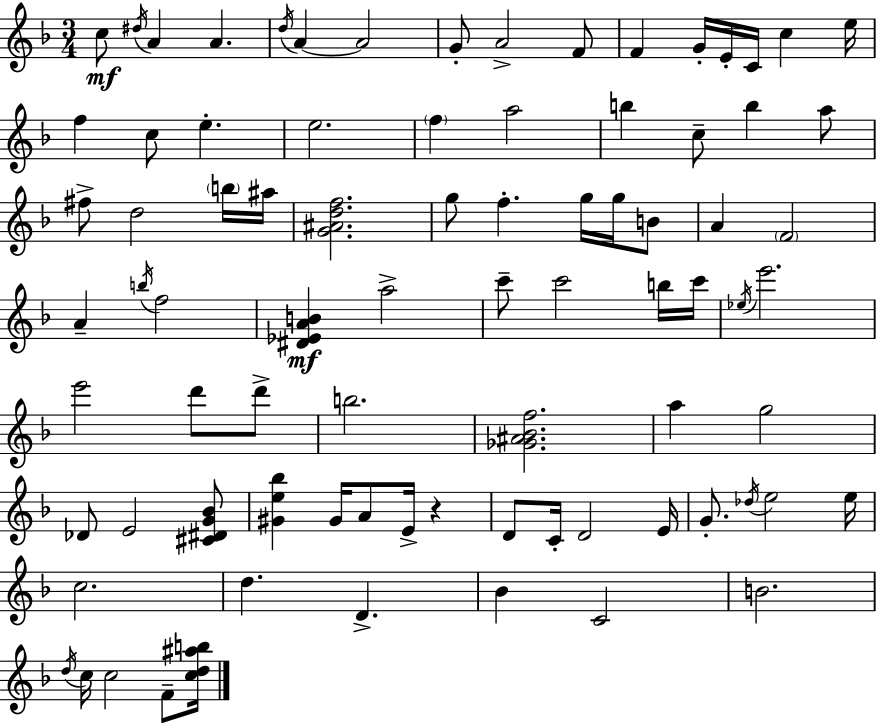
X:1
T:
M:3/4
L:1/8
K:F
!mf!c {/^d/2} A2 A3 | {/d/2} A2- A4 | .G !accent!A4 F | F2 .G/2 .E/2 C/2 c2 e/2 |
f2 c .e3 | e6 | f2 a4 | =b2 !tenuto!c =b2 a |
!accent!^f d4 =b/2 ^a/2 | [G^Adf]6 | g .f3 g/2 g/2 =B | A2 F4 |
!tenuto!A2 {/=b/2} f4 | !mf![^D_EA=B]2 !accent!a4 | !tenuto!c' c'4 =b/2 c'/2 | {/_e/2} =e'6 |
e'4 d' !accent!d' | =b6 | [_G^ABf]6 | a2 g4 |
_D E4 [^C^DGB] | [^Geb]2 ^G/2 A !accent!E/2 z2 | D .C/2 D4 E/2 | .G3/2 {/_d/2} e4 e/2 |
c6 | d3 !accent!D3 | B2 C4 | =B6 |
{/d/2} c/2 c4 !tenuto!F [cd^a=b]/2 |]